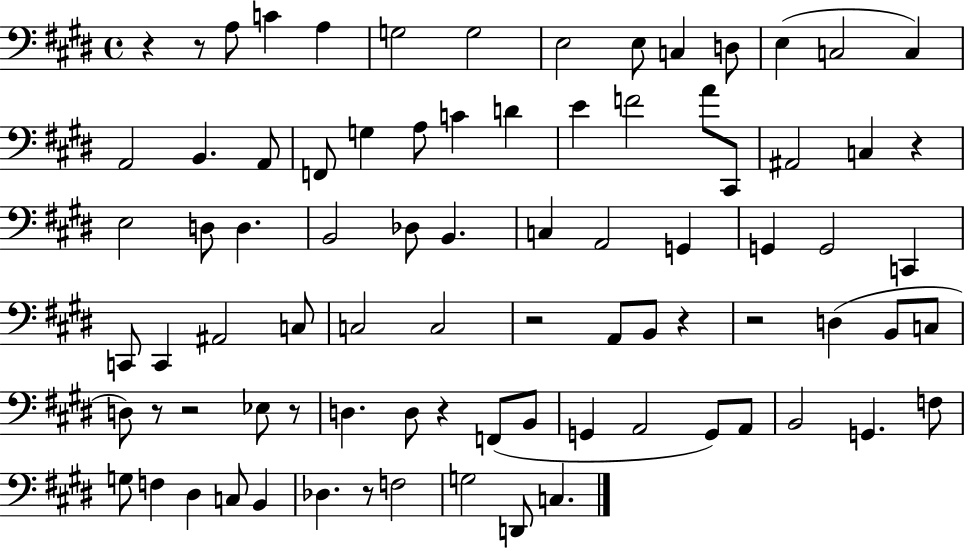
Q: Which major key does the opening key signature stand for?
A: E major